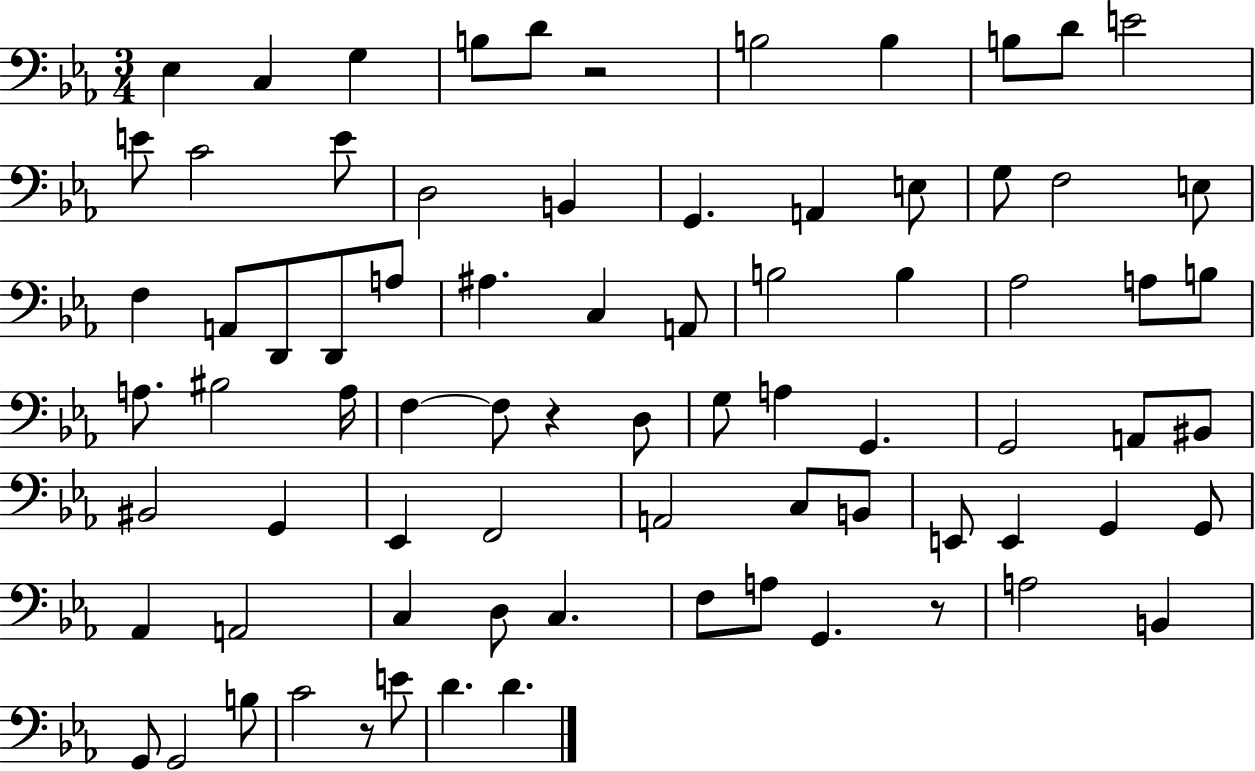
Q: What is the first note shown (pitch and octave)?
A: Eb3